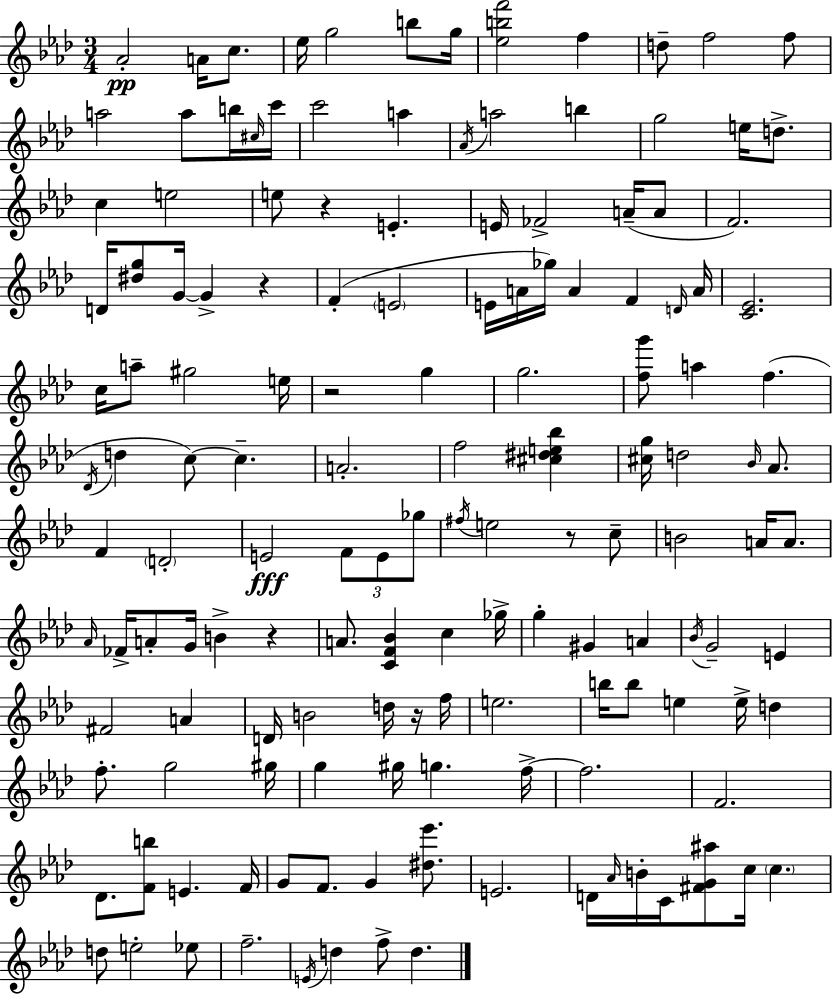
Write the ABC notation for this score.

X:1
T:
M:3/4
L:1/8
K:Fm
!pp!.A4 =A/2 c3/2 | e/2 g4 =b g/2 | [e=bf']4 f2 | !tenuto!=d f4 f |
=a4 =a =b/2 {^c/2} =c'/2 | c'4 =a2 | {/A/2} =a4 =b2 | g4 =e/2 !accent!=d3/2 |
c2 =e4 | =e z2 .=E3 | =E/2 !accent!_F4 (!tenuto!=A/2 =A | F6) |
=D/2 [^dg] G/2- !accent!G2 z2 | (.F2 =E4 | =E/2 =A/2 _g/2) =A2 F2 {=D/2} =A/2 | [CE]6 |
c/2 !tenuto!=a ^g4 =e/2 | z4 g2 | g6 | [fg'] =a2 (f3 |
{/D/2} =d2 c-) !tenuto!c3 | .=A6 | f4 [^c^d=eb]2 | [^cg]/2 =d4 {B/2} A3/2 |
F2 .=D4 | !fff!=E4 (3F =E _g | {/^f/2} =e4 z !tenuto!c | =B4 =A/2 =A3/2 |
{A/2} !accent!_F/2 .=A G/2 !accent!=B2 z2 | =A3/2 [CFB]2 c2 !accent!_g/2 | .g2 ^G2 =A2 | {/B/2} !tenuto!G4 =E2 |
^F4 =A2 | =D/2 =B4 =d/2 z/2 f/2 | =e6 | =b/2 =b =e2 !accent!=e/2 =d2 |
.f3/2 g4 ^g/2 | g2 ^g/2 =g3 !accent!f/2- | f6 | F6 |
D3/2 [F=b] =E3 F/2 | G F3/2 G2 [^de']3/2 | =E6 | =D/2 {A/2} .=B/2 C/2 [^FG^a] c/2 c3 |
=d .=e4 _e | !tenuto!f6 | {/=E/2} =d2 !accent!f =d3 |]